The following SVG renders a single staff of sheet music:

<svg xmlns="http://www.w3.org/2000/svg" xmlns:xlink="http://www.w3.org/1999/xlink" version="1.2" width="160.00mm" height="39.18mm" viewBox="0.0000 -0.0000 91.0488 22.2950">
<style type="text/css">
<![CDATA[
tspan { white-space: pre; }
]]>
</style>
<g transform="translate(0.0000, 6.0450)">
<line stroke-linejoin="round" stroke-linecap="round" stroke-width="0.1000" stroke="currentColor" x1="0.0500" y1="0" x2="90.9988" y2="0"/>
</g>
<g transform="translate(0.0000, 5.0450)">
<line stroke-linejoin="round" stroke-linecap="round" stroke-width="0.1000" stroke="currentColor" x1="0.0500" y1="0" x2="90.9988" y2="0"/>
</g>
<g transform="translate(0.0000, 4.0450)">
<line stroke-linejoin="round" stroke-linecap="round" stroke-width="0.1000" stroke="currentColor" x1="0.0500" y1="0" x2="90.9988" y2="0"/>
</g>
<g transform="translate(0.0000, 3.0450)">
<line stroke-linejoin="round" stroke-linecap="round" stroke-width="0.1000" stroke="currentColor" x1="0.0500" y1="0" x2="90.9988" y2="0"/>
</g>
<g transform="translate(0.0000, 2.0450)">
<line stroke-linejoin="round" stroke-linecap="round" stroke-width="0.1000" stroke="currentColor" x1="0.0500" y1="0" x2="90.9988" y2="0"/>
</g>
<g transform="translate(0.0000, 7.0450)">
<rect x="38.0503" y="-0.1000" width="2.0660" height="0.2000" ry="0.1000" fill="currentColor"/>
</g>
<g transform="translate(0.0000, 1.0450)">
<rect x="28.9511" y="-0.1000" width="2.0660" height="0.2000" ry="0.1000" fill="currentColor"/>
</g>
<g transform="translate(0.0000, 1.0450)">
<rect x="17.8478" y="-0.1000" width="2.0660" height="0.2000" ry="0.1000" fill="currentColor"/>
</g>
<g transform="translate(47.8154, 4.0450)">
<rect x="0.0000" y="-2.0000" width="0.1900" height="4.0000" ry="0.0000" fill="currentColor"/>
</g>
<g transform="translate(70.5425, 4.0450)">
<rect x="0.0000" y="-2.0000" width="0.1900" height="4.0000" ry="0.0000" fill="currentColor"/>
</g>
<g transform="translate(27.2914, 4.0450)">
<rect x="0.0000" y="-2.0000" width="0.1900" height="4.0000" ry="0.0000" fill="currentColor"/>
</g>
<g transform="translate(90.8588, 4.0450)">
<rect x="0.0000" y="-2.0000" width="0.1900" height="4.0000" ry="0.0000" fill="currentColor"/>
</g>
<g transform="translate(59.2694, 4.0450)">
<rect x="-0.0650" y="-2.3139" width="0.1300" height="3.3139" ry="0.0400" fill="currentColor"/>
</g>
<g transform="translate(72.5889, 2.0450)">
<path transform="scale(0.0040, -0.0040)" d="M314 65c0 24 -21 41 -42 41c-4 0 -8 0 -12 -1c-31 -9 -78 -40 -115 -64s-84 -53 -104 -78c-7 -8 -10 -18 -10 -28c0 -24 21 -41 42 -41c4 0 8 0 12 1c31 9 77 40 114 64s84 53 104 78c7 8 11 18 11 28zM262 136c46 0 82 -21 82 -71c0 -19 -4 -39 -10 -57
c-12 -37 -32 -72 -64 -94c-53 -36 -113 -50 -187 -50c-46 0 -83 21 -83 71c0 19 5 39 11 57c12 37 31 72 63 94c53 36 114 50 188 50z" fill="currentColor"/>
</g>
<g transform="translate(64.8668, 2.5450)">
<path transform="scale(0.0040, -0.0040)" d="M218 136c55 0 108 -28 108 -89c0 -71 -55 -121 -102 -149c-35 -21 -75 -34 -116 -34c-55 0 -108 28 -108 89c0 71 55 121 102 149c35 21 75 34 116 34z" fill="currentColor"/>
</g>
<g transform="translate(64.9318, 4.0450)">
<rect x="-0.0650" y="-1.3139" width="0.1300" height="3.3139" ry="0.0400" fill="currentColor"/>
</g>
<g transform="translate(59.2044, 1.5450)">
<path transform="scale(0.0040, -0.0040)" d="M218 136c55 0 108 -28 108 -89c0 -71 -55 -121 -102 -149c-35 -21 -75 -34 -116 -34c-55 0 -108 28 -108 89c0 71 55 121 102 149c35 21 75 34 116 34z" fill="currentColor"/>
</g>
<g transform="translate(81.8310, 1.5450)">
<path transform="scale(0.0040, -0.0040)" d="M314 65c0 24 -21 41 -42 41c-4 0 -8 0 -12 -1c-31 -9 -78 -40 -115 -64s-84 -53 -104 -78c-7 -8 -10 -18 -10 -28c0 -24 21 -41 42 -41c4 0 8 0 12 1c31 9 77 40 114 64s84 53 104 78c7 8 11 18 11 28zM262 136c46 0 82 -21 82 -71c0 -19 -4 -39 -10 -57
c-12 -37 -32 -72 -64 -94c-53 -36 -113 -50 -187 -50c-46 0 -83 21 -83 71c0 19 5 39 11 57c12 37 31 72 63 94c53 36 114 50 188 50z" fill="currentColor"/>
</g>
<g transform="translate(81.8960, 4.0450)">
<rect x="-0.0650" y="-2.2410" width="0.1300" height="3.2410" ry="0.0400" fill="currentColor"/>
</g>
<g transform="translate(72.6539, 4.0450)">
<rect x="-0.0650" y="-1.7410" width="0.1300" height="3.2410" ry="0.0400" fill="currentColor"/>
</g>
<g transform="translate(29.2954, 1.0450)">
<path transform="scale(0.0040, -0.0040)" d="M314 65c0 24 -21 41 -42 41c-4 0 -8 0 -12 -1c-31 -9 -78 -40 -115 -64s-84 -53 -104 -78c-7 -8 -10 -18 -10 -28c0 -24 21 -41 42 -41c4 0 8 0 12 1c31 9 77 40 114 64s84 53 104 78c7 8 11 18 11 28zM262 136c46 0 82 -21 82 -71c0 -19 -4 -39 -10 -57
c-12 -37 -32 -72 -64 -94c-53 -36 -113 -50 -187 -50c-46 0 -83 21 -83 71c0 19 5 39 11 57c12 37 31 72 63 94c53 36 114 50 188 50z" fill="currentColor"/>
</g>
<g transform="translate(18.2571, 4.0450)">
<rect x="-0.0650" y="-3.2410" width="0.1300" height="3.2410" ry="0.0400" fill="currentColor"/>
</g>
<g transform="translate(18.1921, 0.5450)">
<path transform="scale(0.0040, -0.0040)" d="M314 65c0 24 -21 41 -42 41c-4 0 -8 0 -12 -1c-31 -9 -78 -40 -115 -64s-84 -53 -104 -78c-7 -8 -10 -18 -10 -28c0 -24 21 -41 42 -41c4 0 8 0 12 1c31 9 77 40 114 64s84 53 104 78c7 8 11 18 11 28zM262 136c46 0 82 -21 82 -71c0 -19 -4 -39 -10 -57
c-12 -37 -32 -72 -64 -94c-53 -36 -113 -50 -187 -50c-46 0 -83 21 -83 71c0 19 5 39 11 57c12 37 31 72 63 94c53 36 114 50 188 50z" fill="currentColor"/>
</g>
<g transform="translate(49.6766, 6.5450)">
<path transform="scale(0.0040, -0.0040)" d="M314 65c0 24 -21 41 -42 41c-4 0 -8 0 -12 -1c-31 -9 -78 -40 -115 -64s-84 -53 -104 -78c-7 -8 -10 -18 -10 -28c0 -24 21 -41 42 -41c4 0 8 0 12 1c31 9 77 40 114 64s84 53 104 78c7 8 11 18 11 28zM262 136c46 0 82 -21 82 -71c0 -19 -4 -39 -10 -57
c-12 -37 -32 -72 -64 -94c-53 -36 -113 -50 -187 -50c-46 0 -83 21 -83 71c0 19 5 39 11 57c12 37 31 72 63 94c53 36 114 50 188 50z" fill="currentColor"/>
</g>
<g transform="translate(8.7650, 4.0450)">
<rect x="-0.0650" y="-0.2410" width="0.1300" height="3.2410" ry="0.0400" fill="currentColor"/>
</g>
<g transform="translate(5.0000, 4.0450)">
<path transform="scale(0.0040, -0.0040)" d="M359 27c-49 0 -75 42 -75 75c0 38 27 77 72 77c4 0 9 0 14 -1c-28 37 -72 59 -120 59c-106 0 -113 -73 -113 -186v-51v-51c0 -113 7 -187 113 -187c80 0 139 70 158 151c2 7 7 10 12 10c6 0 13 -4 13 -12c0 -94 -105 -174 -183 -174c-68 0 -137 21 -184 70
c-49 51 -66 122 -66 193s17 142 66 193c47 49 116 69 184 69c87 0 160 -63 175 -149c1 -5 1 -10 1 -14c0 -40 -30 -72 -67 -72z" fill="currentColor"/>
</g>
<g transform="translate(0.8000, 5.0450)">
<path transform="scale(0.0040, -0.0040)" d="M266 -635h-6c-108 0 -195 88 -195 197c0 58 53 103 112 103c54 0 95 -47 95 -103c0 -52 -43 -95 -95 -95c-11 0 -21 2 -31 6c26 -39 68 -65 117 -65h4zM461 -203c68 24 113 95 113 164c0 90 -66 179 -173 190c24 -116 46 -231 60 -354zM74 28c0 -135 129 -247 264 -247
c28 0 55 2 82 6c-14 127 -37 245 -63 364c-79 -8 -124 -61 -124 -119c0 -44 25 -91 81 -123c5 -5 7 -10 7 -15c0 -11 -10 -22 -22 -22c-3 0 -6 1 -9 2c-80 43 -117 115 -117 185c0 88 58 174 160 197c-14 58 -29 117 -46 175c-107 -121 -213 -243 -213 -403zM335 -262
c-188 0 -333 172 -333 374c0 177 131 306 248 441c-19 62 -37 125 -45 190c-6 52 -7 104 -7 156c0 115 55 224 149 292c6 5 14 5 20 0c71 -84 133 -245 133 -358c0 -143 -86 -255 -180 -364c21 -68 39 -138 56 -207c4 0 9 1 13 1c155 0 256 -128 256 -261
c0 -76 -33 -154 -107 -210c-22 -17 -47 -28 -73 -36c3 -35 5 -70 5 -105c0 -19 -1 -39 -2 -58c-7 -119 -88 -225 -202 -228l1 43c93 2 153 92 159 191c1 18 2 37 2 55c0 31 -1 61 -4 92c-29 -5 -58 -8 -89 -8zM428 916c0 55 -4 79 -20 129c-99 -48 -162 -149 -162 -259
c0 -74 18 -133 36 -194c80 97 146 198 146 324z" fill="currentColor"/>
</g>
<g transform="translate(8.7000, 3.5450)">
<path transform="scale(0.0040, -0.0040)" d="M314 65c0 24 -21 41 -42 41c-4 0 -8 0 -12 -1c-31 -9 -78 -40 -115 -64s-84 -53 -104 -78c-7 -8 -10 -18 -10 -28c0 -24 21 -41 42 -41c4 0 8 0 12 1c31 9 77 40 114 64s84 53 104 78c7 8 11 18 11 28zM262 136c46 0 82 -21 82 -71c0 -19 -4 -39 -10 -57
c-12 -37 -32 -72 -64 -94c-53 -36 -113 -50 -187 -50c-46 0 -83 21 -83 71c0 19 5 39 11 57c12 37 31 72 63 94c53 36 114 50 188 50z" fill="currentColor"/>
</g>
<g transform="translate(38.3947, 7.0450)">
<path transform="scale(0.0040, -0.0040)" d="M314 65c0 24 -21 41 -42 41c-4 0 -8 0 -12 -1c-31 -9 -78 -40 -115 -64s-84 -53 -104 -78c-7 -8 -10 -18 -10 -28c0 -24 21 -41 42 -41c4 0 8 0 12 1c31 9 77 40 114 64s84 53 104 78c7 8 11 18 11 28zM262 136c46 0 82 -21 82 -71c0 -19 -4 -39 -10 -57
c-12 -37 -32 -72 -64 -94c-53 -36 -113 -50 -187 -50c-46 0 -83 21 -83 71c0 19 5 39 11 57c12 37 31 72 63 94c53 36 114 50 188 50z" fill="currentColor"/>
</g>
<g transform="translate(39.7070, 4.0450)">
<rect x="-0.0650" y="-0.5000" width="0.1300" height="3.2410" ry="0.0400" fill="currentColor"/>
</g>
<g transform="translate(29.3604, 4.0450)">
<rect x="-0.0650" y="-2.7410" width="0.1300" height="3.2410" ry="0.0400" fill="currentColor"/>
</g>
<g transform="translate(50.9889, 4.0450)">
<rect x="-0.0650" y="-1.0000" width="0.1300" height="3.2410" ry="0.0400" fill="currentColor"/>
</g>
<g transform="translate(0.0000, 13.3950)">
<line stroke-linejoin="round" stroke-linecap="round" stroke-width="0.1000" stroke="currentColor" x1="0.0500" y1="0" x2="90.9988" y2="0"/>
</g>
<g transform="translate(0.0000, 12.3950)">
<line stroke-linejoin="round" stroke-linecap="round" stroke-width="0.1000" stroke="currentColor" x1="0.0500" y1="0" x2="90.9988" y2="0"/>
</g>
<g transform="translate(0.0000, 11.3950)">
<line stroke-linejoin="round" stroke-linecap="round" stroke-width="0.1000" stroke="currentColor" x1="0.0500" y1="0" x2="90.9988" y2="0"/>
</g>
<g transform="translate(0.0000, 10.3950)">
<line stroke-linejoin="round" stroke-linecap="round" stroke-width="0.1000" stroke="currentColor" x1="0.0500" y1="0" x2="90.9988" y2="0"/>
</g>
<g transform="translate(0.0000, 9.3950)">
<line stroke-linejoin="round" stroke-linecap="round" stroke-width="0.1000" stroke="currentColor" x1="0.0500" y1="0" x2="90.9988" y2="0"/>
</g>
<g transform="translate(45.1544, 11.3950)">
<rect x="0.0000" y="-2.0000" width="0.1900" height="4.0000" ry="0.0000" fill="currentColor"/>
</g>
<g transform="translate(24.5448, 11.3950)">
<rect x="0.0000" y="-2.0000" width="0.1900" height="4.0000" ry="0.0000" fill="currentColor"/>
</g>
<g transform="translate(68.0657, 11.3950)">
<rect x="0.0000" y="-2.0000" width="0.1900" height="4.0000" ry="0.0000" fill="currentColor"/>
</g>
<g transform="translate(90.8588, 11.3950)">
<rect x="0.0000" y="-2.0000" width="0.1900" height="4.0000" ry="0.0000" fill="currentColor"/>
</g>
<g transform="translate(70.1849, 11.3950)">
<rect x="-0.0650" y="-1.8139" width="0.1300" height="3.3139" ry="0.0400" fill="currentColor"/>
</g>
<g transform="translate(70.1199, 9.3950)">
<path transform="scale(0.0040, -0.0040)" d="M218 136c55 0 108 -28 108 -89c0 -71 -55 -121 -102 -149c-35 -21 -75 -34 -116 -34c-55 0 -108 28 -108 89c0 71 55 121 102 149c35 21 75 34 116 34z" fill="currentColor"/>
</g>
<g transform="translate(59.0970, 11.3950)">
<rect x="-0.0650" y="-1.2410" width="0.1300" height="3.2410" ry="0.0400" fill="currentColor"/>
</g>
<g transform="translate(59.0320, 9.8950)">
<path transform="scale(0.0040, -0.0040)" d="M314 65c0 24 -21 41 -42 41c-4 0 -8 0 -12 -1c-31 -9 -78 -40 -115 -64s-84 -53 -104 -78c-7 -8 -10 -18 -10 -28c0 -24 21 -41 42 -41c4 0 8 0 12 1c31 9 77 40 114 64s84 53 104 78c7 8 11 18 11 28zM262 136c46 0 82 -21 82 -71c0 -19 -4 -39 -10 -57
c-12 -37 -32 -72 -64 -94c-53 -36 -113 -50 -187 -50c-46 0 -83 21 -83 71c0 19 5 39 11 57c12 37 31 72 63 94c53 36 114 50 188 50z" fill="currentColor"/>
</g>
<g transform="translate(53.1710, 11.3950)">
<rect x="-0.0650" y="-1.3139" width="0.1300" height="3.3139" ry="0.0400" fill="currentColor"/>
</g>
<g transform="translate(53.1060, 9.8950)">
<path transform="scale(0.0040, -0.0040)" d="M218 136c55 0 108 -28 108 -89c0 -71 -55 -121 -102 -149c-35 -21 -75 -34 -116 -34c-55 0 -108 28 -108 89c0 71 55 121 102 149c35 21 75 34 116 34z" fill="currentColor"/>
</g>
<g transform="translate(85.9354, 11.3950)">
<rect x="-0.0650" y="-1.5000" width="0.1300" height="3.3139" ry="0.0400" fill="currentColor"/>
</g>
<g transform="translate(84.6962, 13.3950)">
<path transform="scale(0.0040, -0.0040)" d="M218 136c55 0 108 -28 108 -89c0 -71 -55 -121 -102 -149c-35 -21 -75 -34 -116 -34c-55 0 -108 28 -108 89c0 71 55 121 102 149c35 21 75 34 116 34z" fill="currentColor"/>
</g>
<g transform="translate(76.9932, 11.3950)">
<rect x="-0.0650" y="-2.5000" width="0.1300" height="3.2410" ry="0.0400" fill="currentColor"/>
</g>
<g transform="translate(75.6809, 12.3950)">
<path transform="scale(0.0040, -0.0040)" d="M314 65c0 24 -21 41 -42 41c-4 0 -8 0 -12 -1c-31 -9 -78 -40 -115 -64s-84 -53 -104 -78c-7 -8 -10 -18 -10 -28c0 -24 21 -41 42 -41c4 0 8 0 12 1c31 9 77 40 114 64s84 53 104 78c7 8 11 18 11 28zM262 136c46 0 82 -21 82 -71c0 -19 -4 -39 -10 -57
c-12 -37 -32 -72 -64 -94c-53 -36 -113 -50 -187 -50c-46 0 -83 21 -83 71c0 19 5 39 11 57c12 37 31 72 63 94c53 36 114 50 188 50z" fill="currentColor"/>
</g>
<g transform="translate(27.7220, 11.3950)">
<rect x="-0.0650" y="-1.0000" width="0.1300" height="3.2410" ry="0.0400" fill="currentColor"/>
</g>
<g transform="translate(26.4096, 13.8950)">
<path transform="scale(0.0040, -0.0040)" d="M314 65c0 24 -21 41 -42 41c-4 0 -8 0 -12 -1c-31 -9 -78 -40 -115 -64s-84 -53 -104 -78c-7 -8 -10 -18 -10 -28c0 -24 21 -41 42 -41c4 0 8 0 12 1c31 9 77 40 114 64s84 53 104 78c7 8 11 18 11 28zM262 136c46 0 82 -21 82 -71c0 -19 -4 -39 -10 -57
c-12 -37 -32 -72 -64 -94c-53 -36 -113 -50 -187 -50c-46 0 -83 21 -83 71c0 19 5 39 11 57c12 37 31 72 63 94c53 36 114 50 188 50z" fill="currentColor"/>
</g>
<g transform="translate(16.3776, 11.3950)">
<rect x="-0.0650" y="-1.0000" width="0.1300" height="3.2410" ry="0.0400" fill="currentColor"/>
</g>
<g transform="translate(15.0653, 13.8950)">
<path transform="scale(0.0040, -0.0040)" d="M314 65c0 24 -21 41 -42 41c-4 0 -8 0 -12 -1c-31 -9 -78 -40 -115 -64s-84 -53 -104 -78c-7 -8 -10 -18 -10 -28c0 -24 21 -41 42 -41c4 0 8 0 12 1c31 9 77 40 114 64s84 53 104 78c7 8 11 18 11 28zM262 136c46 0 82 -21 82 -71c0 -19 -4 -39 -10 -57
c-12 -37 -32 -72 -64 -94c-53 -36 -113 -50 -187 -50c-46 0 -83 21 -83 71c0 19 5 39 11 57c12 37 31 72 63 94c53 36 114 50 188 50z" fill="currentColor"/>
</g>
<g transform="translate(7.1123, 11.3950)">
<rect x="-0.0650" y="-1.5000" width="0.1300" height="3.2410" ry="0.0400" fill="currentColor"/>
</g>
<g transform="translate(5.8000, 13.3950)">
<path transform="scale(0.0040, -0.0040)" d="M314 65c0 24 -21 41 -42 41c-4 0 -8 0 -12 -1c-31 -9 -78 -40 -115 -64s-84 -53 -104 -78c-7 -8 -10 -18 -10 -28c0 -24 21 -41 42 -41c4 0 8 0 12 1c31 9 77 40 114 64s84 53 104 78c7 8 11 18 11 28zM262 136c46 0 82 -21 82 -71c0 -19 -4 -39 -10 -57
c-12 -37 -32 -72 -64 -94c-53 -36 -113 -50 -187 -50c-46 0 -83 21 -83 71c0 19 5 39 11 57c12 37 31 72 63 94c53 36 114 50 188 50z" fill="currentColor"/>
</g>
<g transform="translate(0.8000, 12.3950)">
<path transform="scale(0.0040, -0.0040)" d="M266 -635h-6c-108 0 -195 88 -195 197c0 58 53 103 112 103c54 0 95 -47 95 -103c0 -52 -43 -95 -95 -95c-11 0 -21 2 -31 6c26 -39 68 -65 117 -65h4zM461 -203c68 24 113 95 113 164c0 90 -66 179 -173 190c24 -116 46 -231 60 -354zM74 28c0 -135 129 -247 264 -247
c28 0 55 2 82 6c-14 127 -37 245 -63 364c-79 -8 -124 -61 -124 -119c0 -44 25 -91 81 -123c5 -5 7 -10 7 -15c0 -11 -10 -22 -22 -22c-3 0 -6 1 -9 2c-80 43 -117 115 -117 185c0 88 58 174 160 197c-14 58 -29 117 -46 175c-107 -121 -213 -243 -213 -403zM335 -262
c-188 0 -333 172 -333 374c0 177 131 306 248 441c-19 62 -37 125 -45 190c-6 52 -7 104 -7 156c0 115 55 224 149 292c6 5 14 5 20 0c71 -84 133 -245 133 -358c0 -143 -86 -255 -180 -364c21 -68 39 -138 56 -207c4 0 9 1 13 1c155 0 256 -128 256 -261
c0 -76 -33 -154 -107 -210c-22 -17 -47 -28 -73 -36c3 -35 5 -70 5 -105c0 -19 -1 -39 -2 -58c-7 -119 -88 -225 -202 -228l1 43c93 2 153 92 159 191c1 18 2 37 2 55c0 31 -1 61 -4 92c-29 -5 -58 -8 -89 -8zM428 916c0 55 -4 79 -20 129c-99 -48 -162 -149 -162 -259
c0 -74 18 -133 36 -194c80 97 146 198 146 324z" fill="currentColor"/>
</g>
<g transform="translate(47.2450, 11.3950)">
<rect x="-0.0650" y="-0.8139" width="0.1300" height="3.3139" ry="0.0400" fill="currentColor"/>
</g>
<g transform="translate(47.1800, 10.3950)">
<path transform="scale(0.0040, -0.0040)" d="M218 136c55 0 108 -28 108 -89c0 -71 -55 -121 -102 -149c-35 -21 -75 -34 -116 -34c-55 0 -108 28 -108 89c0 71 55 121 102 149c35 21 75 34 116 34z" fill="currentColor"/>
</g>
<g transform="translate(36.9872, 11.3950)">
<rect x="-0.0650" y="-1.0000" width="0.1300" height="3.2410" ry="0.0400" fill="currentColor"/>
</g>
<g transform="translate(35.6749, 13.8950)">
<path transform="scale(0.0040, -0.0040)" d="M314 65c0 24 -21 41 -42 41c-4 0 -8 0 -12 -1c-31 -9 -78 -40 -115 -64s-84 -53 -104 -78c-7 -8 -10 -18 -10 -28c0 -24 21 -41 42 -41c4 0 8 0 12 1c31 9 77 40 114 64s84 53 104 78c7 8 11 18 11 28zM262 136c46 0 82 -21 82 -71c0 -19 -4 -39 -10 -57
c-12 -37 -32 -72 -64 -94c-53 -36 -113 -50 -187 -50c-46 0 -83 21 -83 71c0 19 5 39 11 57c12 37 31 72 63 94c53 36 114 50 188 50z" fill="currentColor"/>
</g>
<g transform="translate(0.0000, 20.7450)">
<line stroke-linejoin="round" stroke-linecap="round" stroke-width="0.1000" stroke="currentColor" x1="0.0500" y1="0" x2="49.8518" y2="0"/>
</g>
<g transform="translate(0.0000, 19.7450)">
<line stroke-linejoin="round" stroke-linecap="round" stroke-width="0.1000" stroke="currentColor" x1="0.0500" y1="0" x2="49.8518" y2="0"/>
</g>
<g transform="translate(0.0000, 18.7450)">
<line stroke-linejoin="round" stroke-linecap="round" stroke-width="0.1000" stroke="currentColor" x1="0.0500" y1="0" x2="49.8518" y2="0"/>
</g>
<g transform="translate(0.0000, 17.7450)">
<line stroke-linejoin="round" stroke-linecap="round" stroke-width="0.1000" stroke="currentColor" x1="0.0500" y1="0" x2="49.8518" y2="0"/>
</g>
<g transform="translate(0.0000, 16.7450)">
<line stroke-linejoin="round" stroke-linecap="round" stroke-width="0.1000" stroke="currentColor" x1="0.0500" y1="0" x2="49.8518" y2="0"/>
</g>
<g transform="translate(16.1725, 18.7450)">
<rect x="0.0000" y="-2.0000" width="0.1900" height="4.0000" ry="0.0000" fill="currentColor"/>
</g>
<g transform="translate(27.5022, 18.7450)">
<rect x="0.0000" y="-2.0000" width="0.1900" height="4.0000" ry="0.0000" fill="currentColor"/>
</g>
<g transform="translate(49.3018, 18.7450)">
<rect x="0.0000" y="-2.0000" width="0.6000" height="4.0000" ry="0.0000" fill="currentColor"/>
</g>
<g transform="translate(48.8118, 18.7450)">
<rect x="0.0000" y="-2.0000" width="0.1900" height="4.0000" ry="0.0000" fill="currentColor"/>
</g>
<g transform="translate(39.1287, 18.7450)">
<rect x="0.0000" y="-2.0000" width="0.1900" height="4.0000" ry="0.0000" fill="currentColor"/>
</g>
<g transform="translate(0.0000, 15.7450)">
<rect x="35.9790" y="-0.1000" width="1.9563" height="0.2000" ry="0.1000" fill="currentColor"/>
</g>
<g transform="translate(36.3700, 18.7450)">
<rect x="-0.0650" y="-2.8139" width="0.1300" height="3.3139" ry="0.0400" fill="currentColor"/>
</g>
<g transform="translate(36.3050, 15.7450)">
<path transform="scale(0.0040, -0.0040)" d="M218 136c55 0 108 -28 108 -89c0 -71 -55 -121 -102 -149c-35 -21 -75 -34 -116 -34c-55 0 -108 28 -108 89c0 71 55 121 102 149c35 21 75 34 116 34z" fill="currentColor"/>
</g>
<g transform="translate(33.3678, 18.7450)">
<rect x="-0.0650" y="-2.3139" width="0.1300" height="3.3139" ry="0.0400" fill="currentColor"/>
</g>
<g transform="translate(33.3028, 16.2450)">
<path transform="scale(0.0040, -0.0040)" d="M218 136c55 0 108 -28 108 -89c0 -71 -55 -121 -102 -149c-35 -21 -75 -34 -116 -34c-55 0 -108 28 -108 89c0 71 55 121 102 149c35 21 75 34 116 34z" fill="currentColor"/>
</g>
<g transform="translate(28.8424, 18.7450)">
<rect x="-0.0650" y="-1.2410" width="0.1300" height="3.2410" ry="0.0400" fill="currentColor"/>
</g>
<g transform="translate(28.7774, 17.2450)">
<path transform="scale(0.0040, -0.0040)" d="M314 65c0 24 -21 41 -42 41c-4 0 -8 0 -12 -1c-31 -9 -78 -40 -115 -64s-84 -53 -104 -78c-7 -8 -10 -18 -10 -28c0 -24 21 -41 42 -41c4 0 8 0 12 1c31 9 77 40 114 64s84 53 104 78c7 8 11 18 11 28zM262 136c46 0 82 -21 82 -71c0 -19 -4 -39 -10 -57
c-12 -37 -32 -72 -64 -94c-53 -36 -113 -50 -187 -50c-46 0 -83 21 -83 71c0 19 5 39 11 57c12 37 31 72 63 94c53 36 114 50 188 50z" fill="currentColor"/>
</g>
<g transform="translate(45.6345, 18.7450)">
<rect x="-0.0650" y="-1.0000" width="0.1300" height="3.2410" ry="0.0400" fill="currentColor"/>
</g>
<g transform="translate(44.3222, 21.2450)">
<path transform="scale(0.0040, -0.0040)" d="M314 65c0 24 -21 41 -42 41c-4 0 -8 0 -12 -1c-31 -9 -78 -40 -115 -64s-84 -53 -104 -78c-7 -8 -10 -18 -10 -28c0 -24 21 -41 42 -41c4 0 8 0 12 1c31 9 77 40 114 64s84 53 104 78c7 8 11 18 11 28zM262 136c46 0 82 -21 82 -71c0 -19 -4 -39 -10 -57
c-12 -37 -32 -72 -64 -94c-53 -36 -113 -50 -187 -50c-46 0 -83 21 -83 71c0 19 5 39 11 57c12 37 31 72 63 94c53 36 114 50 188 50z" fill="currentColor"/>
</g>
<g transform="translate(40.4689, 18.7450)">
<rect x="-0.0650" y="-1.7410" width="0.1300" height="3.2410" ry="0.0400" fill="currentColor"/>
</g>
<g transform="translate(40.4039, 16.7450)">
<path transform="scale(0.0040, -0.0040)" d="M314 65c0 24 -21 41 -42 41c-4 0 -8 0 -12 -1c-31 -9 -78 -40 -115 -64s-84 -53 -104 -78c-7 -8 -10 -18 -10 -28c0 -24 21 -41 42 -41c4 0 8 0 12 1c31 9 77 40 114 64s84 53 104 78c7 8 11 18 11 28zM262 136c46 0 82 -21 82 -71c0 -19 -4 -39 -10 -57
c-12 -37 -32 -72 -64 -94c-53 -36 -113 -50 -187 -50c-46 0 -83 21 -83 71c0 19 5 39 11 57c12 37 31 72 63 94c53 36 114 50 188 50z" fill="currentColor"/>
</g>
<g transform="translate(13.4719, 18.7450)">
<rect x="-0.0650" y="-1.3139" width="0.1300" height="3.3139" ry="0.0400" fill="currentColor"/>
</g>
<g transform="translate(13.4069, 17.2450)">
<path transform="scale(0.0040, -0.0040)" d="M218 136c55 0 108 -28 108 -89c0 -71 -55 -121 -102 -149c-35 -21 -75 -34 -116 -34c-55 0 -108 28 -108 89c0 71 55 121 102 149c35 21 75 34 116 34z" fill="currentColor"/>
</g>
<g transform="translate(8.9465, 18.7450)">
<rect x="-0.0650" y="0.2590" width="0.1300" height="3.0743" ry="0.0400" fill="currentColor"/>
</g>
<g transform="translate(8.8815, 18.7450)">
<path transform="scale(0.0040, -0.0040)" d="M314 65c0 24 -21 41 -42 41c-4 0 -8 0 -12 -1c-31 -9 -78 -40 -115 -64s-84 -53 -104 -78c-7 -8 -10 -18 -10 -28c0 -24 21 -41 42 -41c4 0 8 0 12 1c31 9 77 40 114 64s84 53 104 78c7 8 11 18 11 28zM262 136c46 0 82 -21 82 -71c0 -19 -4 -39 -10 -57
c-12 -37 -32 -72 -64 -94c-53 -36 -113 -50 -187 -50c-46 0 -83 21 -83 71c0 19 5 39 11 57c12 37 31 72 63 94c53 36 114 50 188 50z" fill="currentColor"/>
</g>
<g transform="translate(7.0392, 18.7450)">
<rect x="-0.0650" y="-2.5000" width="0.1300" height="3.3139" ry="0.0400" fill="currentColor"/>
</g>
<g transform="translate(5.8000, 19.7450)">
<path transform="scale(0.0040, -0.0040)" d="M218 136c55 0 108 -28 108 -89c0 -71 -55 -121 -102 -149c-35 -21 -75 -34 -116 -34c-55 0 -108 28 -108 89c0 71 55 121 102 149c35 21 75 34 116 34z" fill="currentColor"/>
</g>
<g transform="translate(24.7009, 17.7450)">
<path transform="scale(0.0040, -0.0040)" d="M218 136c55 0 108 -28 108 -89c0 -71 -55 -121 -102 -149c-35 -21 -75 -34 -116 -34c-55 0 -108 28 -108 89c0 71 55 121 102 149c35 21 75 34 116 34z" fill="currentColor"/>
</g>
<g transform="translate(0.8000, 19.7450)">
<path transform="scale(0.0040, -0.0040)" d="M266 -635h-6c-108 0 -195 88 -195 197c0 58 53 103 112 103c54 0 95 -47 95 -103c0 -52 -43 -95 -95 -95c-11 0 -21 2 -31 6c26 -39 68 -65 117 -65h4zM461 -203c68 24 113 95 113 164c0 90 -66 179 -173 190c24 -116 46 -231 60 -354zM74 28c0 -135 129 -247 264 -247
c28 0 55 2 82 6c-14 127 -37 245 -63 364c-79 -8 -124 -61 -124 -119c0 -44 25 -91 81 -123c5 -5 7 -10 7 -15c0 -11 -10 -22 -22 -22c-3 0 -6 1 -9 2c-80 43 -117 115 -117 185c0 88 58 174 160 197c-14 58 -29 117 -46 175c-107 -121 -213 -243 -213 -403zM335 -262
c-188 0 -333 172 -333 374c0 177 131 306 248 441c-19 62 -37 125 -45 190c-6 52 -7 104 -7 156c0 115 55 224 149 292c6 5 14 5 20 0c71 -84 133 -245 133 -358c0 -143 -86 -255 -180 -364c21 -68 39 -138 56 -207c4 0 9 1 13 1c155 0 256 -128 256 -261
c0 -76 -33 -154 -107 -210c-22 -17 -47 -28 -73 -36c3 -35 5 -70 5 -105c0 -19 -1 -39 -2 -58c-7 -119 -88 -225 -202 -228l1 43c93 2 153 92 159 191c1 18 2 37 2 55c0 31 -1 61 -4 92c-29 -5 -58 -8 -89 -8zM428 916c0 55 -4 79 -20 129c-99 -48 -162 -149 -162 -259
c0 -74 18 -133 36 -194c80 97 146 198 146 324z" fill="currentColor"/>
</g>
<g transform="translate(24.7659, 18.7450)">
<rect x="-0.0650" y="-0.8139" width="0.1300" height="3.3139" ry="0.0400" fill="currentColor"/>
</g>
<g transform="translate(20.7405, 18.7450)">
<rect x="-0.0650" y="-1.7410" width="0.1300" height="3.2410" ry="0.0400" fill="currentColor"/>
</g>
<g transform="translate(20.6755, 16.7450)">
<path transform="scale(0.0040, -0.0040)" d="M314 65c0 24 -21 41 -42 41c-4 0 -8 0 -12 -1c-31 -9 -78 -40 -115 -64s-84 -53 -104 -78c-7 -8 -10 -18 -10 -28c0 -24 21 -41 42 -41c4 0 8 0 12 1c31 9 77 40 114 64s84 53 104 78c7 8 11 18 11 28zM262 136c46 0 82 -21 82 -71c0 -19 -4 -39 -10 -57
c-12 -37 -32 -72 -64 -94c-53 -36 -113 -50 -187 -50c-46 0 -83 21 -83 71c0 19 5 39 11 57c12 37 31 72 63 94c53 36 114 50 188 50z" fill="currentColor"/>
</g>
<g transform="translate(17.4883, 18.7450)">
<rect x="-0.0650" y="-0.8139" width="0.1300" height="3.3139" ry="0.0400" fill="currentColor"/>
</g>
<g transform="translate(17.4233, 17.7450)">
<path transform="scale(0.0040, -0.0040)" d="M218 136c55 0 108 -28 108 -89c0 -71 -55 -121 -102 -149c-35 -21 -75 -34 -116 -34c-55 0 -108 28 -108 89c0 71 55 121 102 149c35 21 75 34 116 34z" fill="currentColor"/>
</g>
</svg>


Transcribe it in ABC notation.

X:1
T:
M:C
L:1/8
K:C
c4 b4 | a4 C4 | D4 g2 e2 | f4 g4 |
E4 D4 | D4 D4 | d2 e2 e4 | f2 G4 E2 |
G2 B4 e2 | d2 f4 d2 | e4 g2 a2 | f4 D4 |]